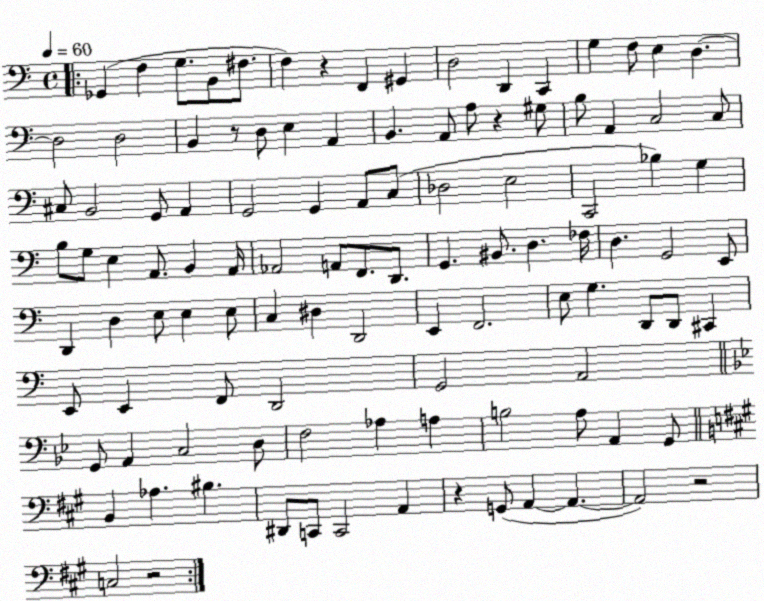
X:1
T:
M:C
L:1/8
Q:1/4=60
K:C clef=bass
|: (_G,,2 F,2 =G,3/2 B,, ^F,3/2 | F,2) z2 F,,2 ^G,,2 | D,4 D,,2 C,,2 | G,2 F, E,2 D,3- |
D,4 D,4 | B,,2 z D, E,2 A,,2 | B,,3 A,, A, z2 ^G, | B, A,,2 C,4 C, |
^C, B,,4 G,, A,,2 | G,,4 G,,2 A,, (C, | _D,4 E,4 | C,,4 _B,2) G,2 |
B, G, E,2 A,,3/2 B,,2 A,,/2 | _A,,4 =A,, F,,3/2 D,,3/2 | G,,3 ^B,,3/2 D,3 _F,/2 | D,3 G,,4 E,, |
D,,2 D,2 E, E,2 E, | C,2 ^D,2 =D,,4 | E,,2 F,,6 | E, G,3 D,, D,, ^C,,2 |
E,, E,,2 F,, D,,4 | G,,4 A,,4 ||
K:Bb clef=bass
G,, A,,2 C,4 D, | F,4 _A,2 =A,2 | =B,4 A, A,,2 G,, ||
K:A clef=bass
B,,2 _A,3 ^B,3 | ^D,, =C,, =C,,4 A,,2 | z2 (=G,, A,,2- A,,3- | A,,4) z4 |
=C,4 z4 :|